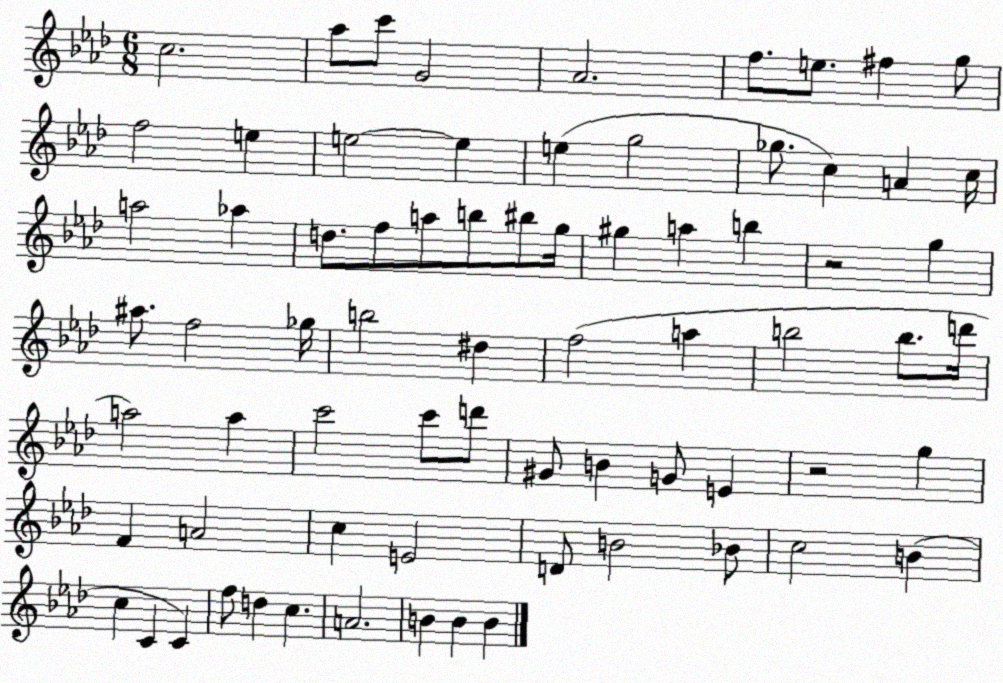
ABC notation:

X:1
T:
M:6/8
L:1/8
K:Ab
c6 | a c' G4 | A6 | f3/2 =e3/2 ^f2 g |
f4 =e2 | =e4- =e2 | (=e2 g4 | _g3/2 c2) =A2 c/2 |
=a4 _a2 | =d3/2 f =a =b ^b g/2 | ^g2 =a2 =b2 | z4 g2 |
^a3/2 f4 _g/2 | =b4 ^d2 | (f4 =a2 | =b4 =b3/2 =d'/2 |
=a4) =a2 | c'4 c' =d' | ^G =B2 =G =E2 | z4 g2 |
F2 =A4 | c2 =E4 | =D =B4 _B | c4 (=B2 |
c2 C2 C2) | f =d2 c3 | =A6 | =B2 =B2 =B2 |]